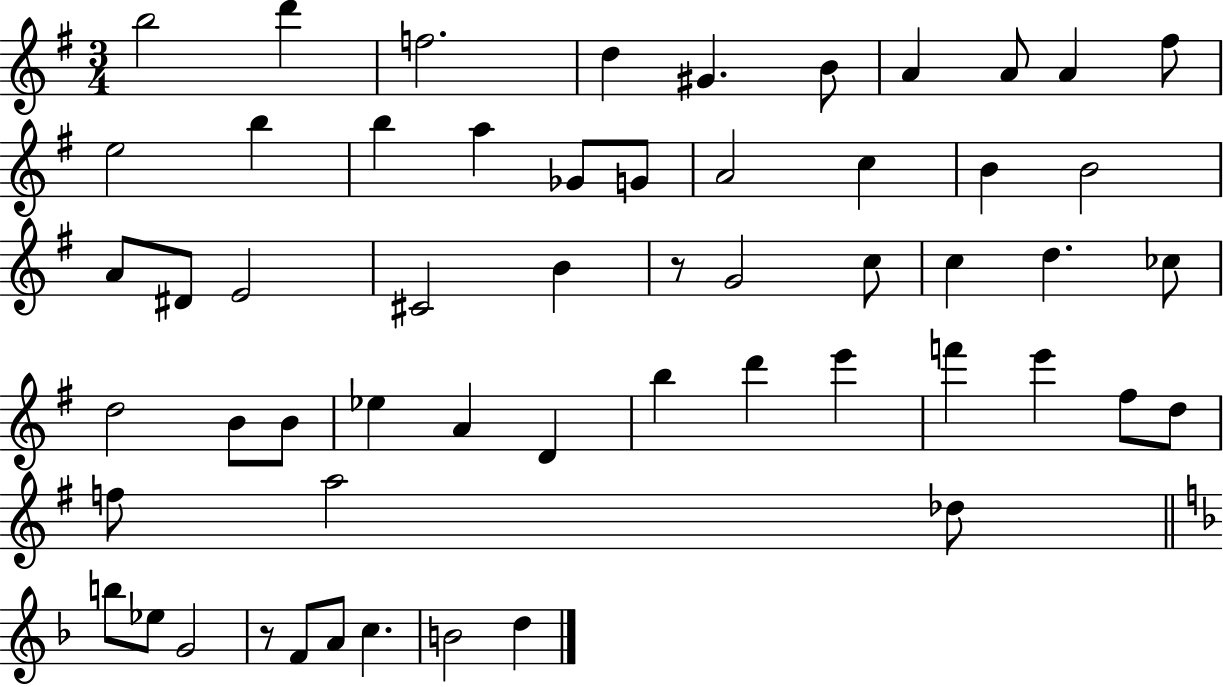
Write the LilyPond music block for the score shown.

{
  \clef treble
  \numericTimeSignature
  \time 3/4
  \key g \major
  b''2 d'''4 | f''2. | d''4 gis'4. b'8 | a'4 a'8 a'4 fis''8 | \break e''2 b''4 | b''4 a''4 ges'8 g'8 | a'2 c''4 | b'4 b'2 | \break a'8 dis'8 e'2 | cis'2 b'4 | r8 g'2 c''8 | c''4 d''4. ces''8 | \break d''2 b'8 b'8 | ees''4 a'4 d'4 | b''4 d'''4 e'''4 | f'''4 e'''4 fis''8 d''8 | \break f''8 a''2 des''8 | \bar "||" \break \key d \minor b''8 ees''8 g'2 | r8 f'8 a'8 c''4. | b'2 d''4 | \bar "|."
}